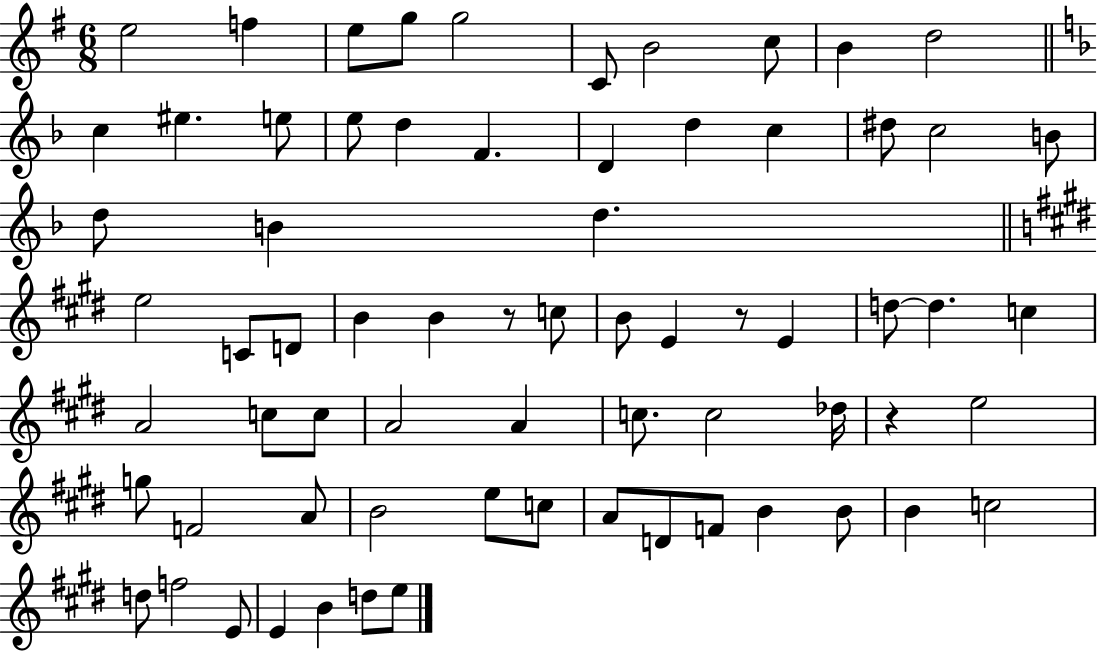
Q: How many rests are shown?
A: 3